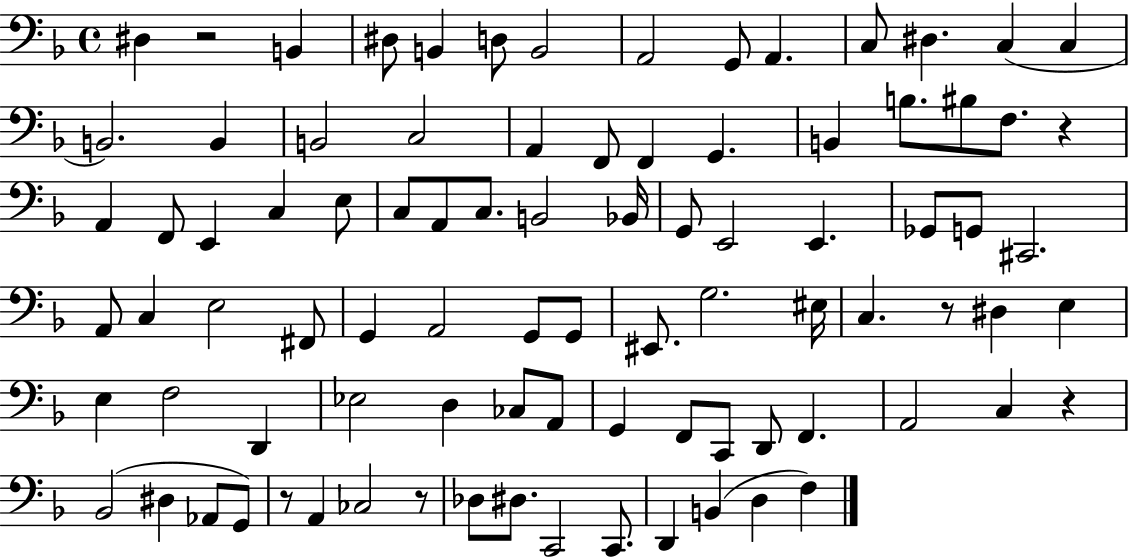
X:1
T:
M:C
L:1/8
K:F clef=bass
^D,2 z4 =B,,2 | ^D, =B,,2 =D, =B,,4 | A,,4 G,, A,,3 | C, ^D,3 (C,2 C,2 |
=B,,6) =B,,2 | =B,,4 C,4 | A,,2 F,, F,,2 G,,3 | =B,,2 =B,3/2 ^B, F,3/2 z2 |
A,,2 F,, E,,2 C,2 E, | C, A,, C,3/2 =B,,4 _B,,/2 | G,, E,,4 E,,3 | _G,, =G,, ^C,,6 |
A,, C,2 E,4 ^F,, | G,,2 A,,4 G,, G,, | ^E,,3/2 G,6 ^E,/2 | C,3 z ^D,2 E,2 |
E,2 F,4 D,,2 | _E,4 D,2 _C, A,, | G,,2 F,, C,, D,, F,,3 | A,,4 C,2 z2 |
(B,,4 ^D,2 _A,, G,,) | z A,,2 _C,4 z | _D, ^D,3/2 C,,4 C,,3/2 | D,,2 (=B,,2 D,2 F,2) |]